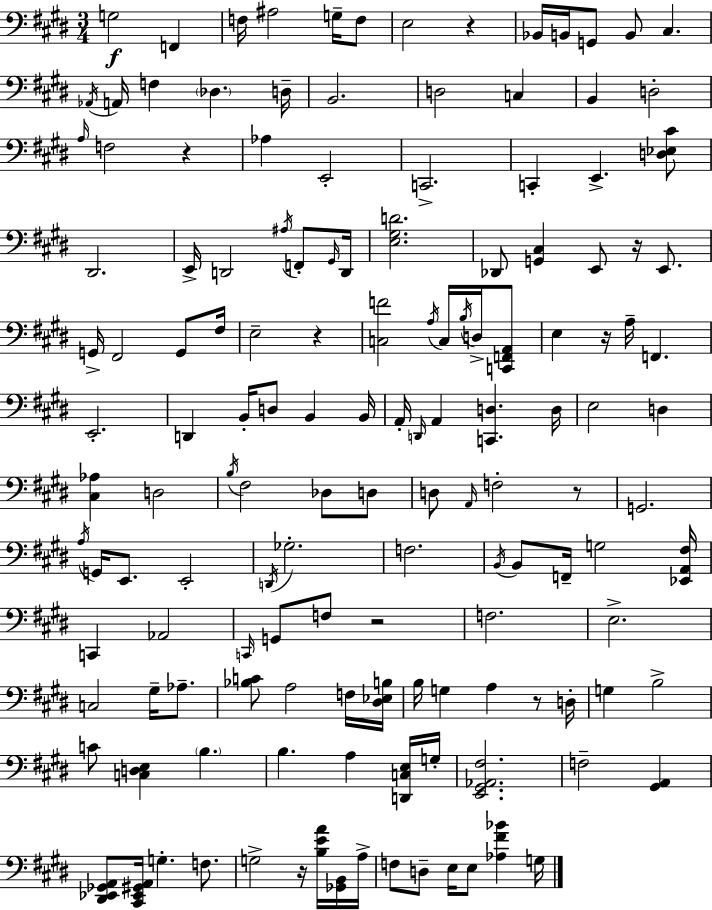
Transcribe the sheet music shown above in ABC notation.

X:1
T:
M:3/4
L:1/8
K:E clef=bass
!f!=G,4 =F,,2 | =F,/2 ^A,4 !tenuto!=G,/2 =F, | E,4 z2 | _B,,/2 =B,,/2 =G,, =B,, C,3 |
{/_A,,/2} =A,,/2 =F,2 _D,3 !tenuto!=D,/2 | B,,6 | =D,4 =C,2 | B,,2 .=D,4 |
{A,/2} =F,4 z2 | _A,2 .E,,4 | !accent!=C,,6 | .=C,,2 !accent!E,,3 [=D,_E,^C] |
D,,6 | !accent!E,,/2 =D,,4 {/^A,/2} .=F,, {G,,/2} =D,,/2 | [E,G,=D]6 | _D,, [=G,,C,]2 E,, z/2 E,,3/2 |
!accent!=G,,/2 F,,4 =G,, F,/2 | !tenuto!E,4 z2 | [=C,=F]4 {/A,/2} =C,/2 {/B,/2} !accent!=D,/2 [=C,,=F,,A,,] | E,2 z/2 !tenuto!A,/2 =F,,3 |
.E,,6 | =D,,2 .B,,/2 =D, B,,2 B,,/2 | .A,,/2 {=D,,/2} A,,2 [=C,,=D,]3 =D,/2 | E,4 =D,2 |
[C,_A,]2 =D,4 | {/B,/2} F,4 _D, =D, | =D, {A,,/2} .=F,4 z | =G,,6 |
{/A,/2} =G,,/2 E,,3/2 .E,,4 | {/=D,,/2} ._G,6 | =F,6 | {/B,,/2} B,, !tenuto!=F,,/2 =G,4 [_E,,A,,^F,]/2 |
=C,,2 _A,,4 | {=C,,/2} =G,, =F, z4 | =F,6 | !accent!E,6 |
=C,4 !tenuto!G,/2 !tenuto!_A,3/2 | [_B,=C] A,4 =F,/2 [D,_E,=B,]/2 | B,/2 =G,2 A,2 z .=D,/2 | =G,2 !accent!B,4 |
=C [=C,=D,E,]2 B,3 | B,3 A,2 [=D,,=C,E,]/2 .=G,/2 | [E,,G,,_A,,F,]6 | !tenuto!=F,4 [G,,A,,]2 |
[D,,_E,,_G,,A,,] [C,,_E,,^G,,A,,]/2 .=G,3 =F,3/2 | !accent!=G,4 z/2 [B,EA]/2 [_G,,B,,]/2 !accent!A,/2 | =F, !tenuto!=D, E,/2 E, [_A,^F_B]2 =G,/2 |]